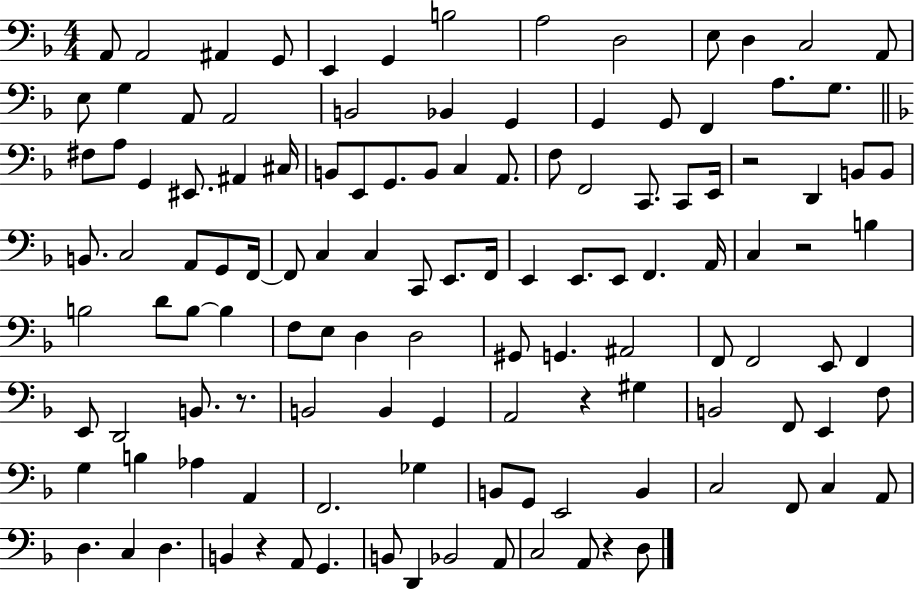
{
  \clef bass
  \numericTimeSignature
  \time 4/4
  \key f \major
  a,8 a,2 ais,4 g,8 | e,4 g,4 b2 | a2 d2 | e8 d4 c2 a,8 | \break e8 g4 a,8 a,2 | b,2 bes,4 g,4 | g,4 g,8 f,4 a8. g8. | \bar "||" \break \key d \minor fis8 a8 g,4 eis,8. ais,4 cis16 | b,8 e,8 g,8. b,8 c4 a,8. | f8 f,2 c,8. c,8 e,16 | r2 d,4 b,8 b,8 | \break b,8. c2 a,8 g,8 f,16~ | f,8 c4 c4 c,8 e,8. f,16 | e,4 e,8. e,8 f,4. a,16 | c4 r2 b4 | \break b2 d'8 b8~ b4 | f8 e8 d4 d2 | gis,8 g,4. ais,2 | f,8 f,2 e,8 f,4 | \break e,8 d,2 b,8. r8. | b,2 b,4 g,4 | a,2 r4 gis4 | b,2 f,8 e,4 f8 | \break g4 b4 aes4 a,4 | f,2. ges4 | b,8 g,8 e,2 b,4 | c2 f,8 c4 a,8 | \break d4. c4 d4. | b,4 r4 a,8 g,4. | b,8 d,4 bes,2 a,8 | c2 a,8 r4 d8 | \break \bar "|."
}